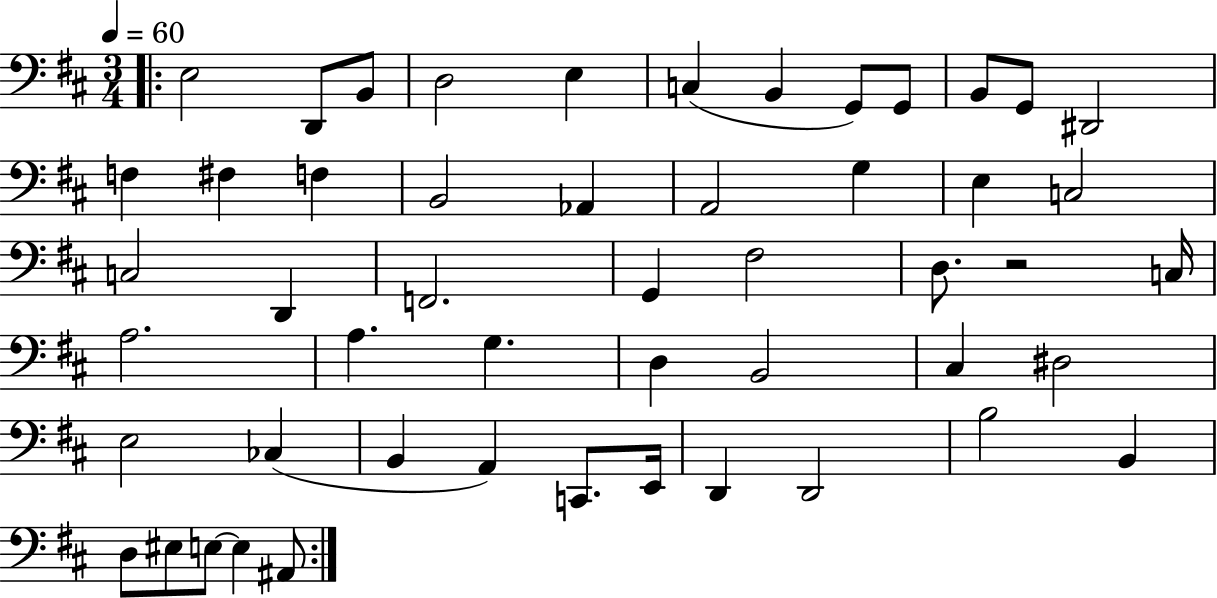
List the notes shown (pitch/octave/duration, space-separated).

E3/h D2/e B2/e D3/h E3/q C3/q B2/q G2/e G2/e B2/e G2/e D#2/h F3/q F#3/q F3/q B2/h Ab2/q A2/h G3/q E3/q C3/h C3/h D2/q F2/h. G2/q F#3/h D3/e. R/h C3/s A3/h. A3/q. G3/q. D3/q B2/h C#3/q D#3/h E3/h Cb3/q B2/q A2/q C2/e. E2/s D2/q D2/h B3/h B2/q D3/e E#3/e E3/e E3/q A#2/e